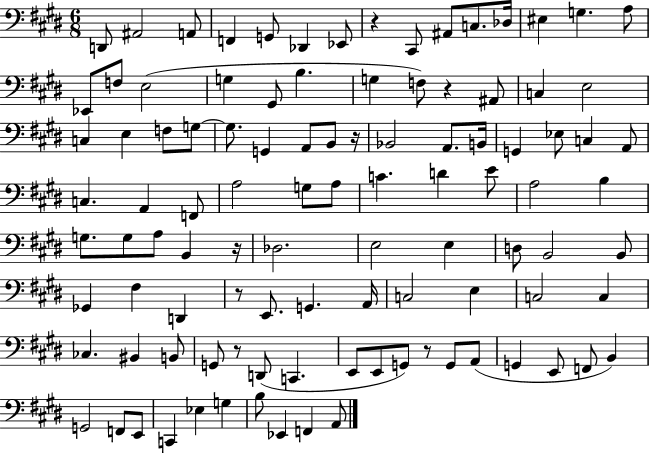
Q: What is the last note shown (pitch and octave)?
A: A2